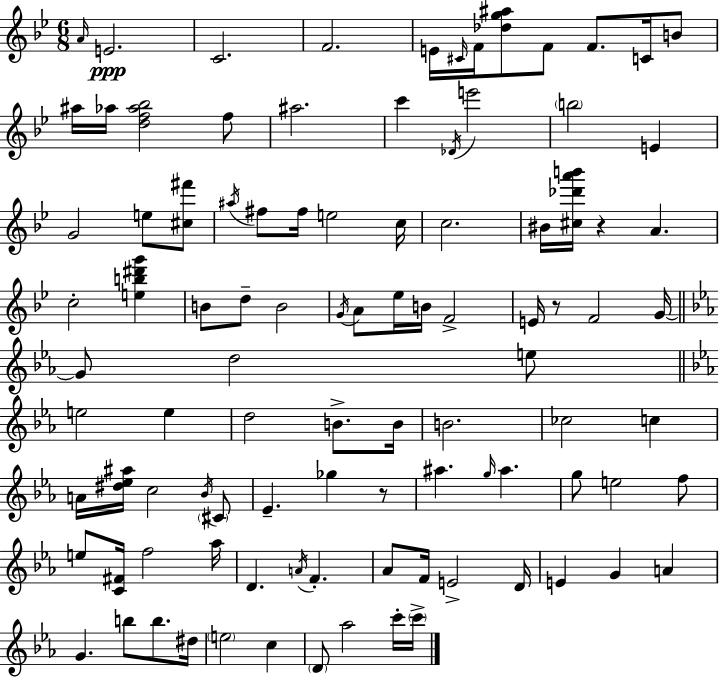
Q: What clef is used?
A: treble